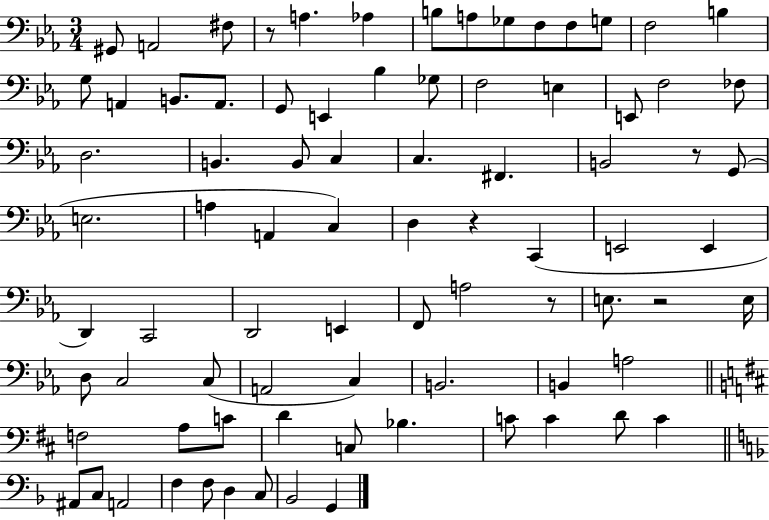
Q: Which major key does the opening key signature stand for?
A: Eb major